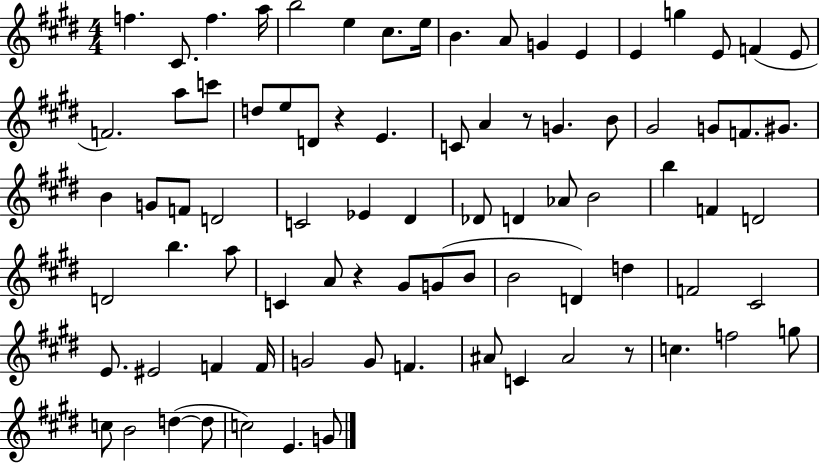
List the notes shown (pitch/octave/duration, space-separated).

F5/q. C#4/e. F5/q. A5/s B5/h E5/q C#5/e. E5/s B4/q. A4/e G4/q E4/q E4/q G5/q E4/e F4/q E4/e F4/h. A5/e C6/e D5/e E5/e D4/e R/q E4/q. C4/e A4/q R/e G4/q. B4/e G#4/h G4/e F4/e. G#4/e. B4/q G4/e F4/e D4/h C4/h Eb4/q D#4/q Db4/e D4/q Ab4/e B4/h B5/q F4/q D4/h D4/h B5/q. A5/e C4/q A4/e R/q G#4/e G4/e B4/e B4/h D4/q D5/q F4/h C#4/h E4/e. E#4/h F4/q F4/s G4/h G4/e F4/q. A#4/e C4/q A#4/h R/e C5/q. F5/h G5/e C5/e B4/h D5/q D5/e C5/h E4/q. G4/e